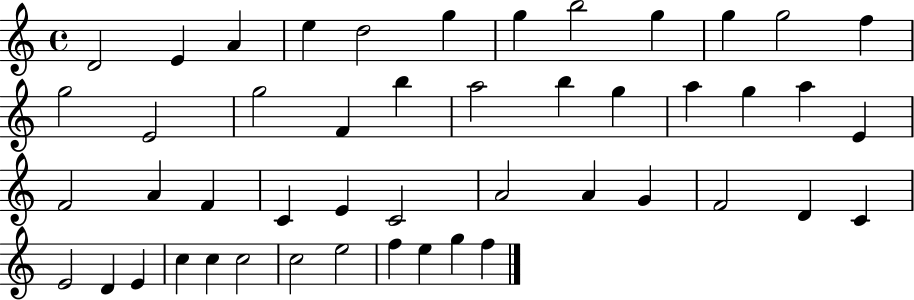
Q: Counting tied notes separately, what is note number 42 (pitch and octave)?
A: C5